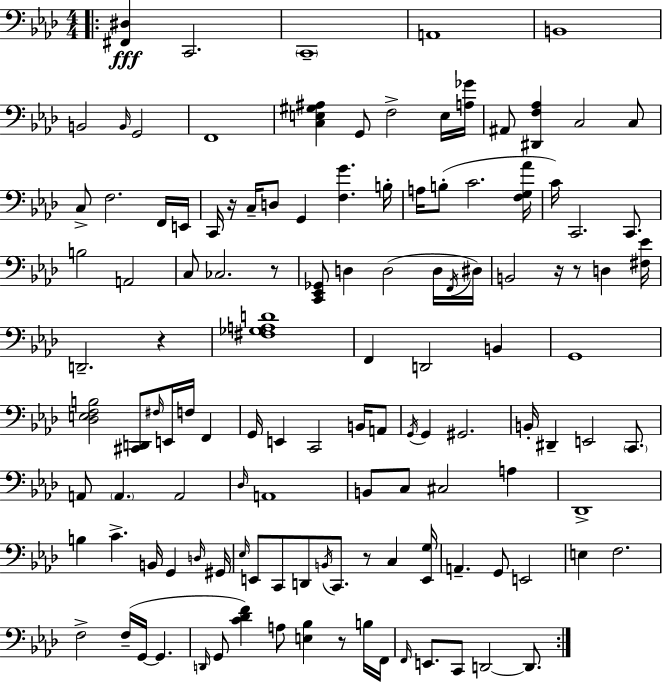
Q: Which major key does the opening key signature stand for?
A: Ab major